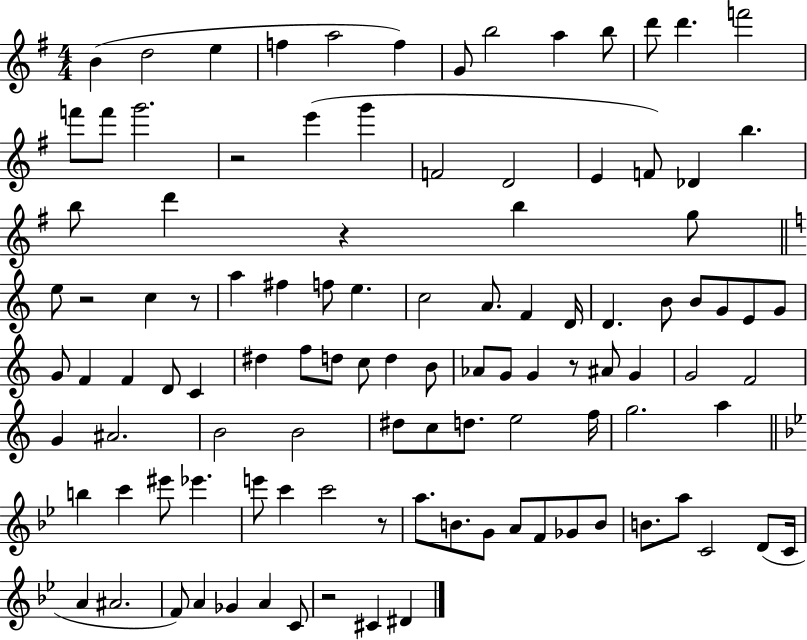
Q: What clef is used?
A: treble